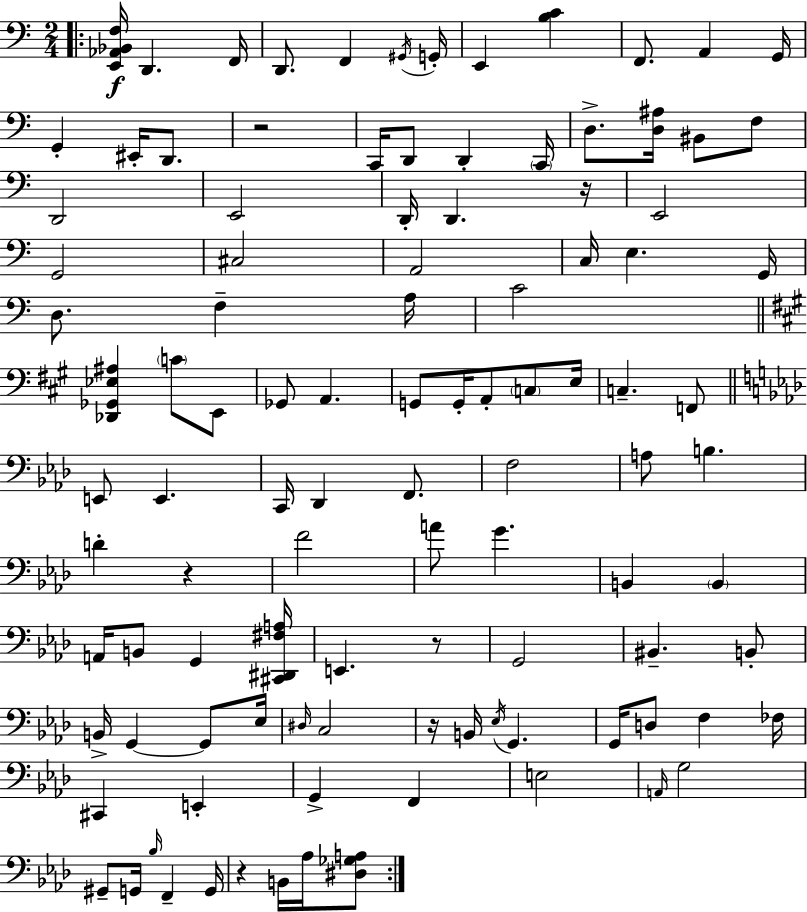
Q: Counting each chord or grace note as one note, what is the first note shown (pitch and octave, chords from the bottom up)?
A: [E2,Ab2,Bb2,F3]